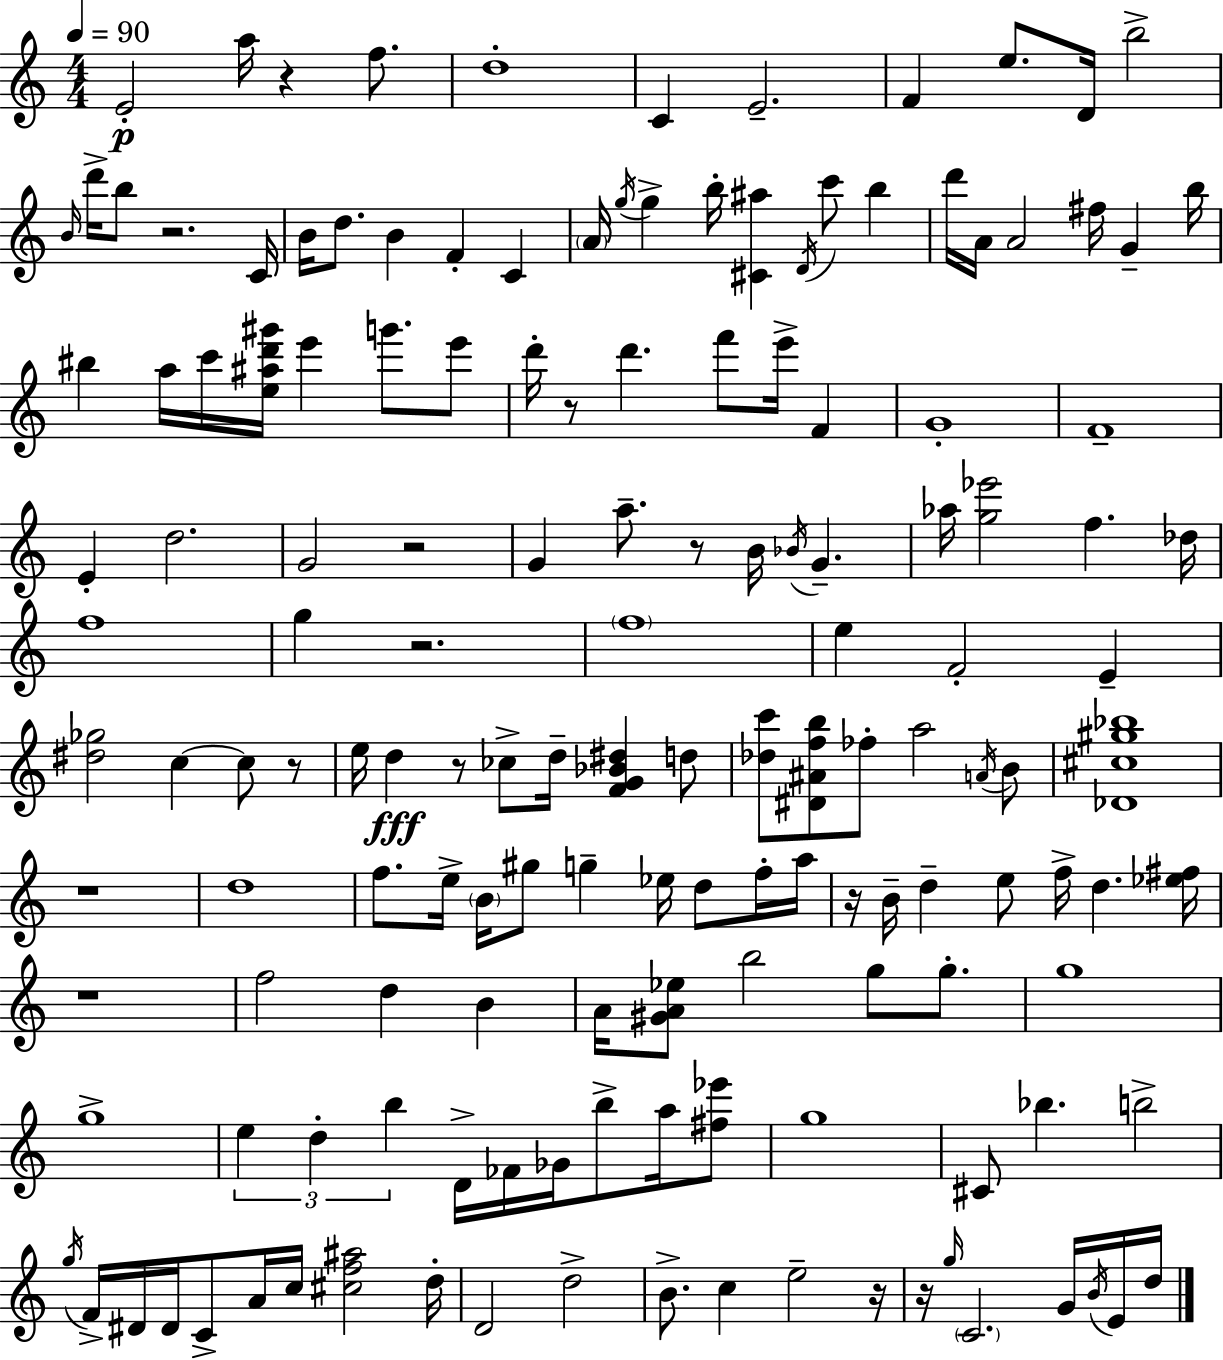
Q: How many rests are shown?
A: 13